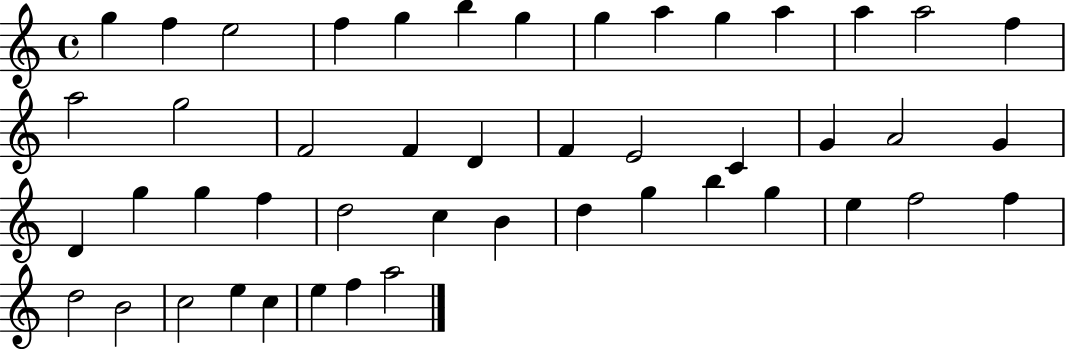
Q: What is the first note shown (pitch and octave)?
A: G5